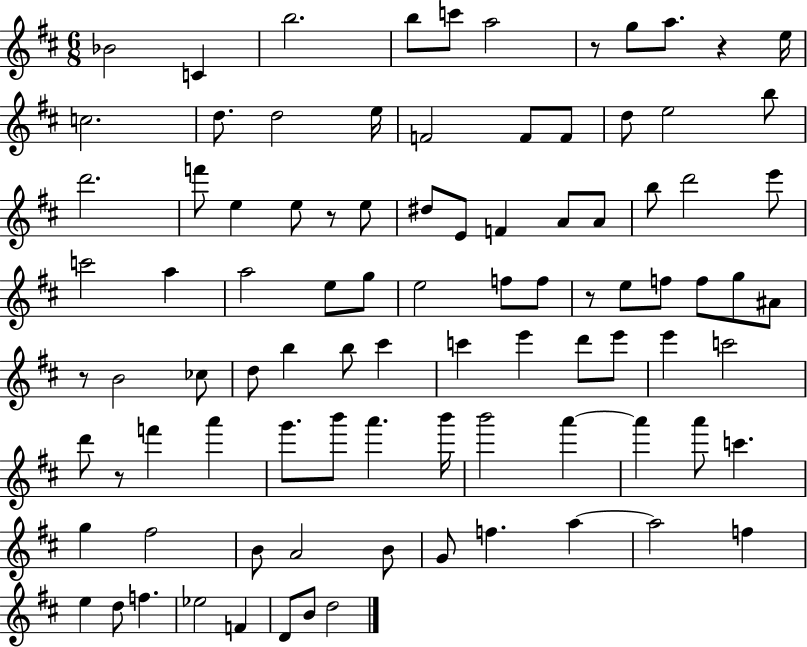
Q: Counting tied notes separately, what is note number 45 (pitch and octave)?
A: A#4